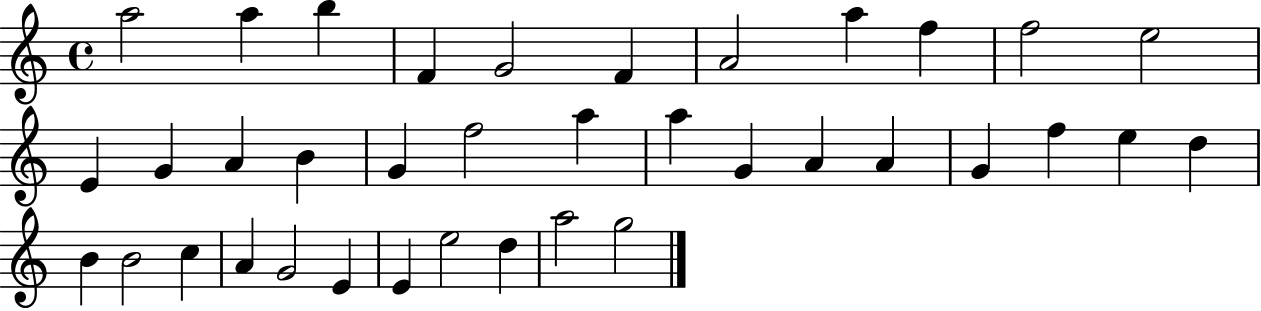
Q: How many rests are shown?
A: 0